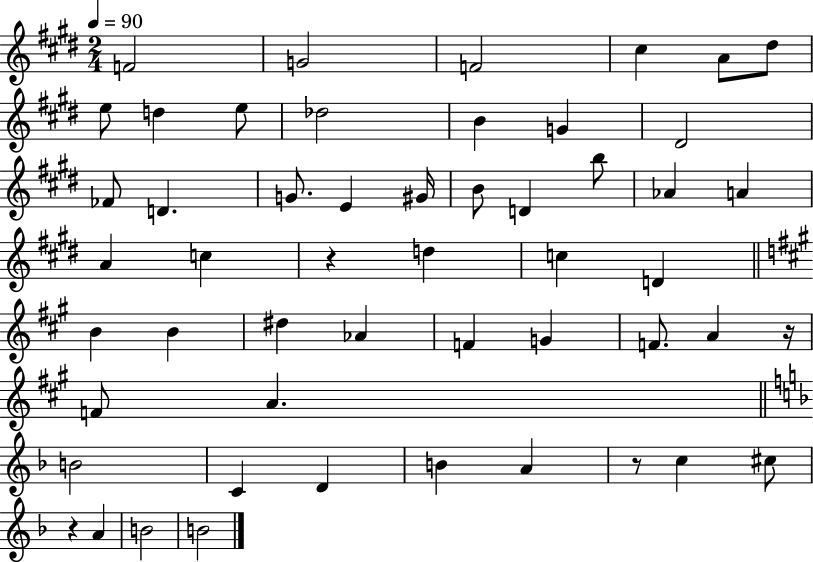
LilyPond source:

{
  \clef treble
  \numericTimeSignature
  \time 2/4
  \key e \major
  \tempo 4 = 90
  f'2 | g'2 | f'2 | cis''4 a'8 dis''8 | \break e''8 d''4 e''8 | des''2 | b'4 g'4 | dis'2 | \break fes'8 d'4. | g'8. e'4 gis'16 | b'8 d'4 b''8 | aes'4 a'4 | \break a'4 c''4 | r4 d''4 | c''4 d'4 | \bar "||" \break \key a \major b'4 b'4 | dis''4 aes'4 | f'4 g'4 | f'8. a'4 r16 | \break f'8 a'4. | \bar "||" \break \key f \major b'2 | c'4 d'4 | b'4 a'4 | r8 c''4 cis''8 | \break r4 a'4 | b'2 | b'2 | \bar "|."
}